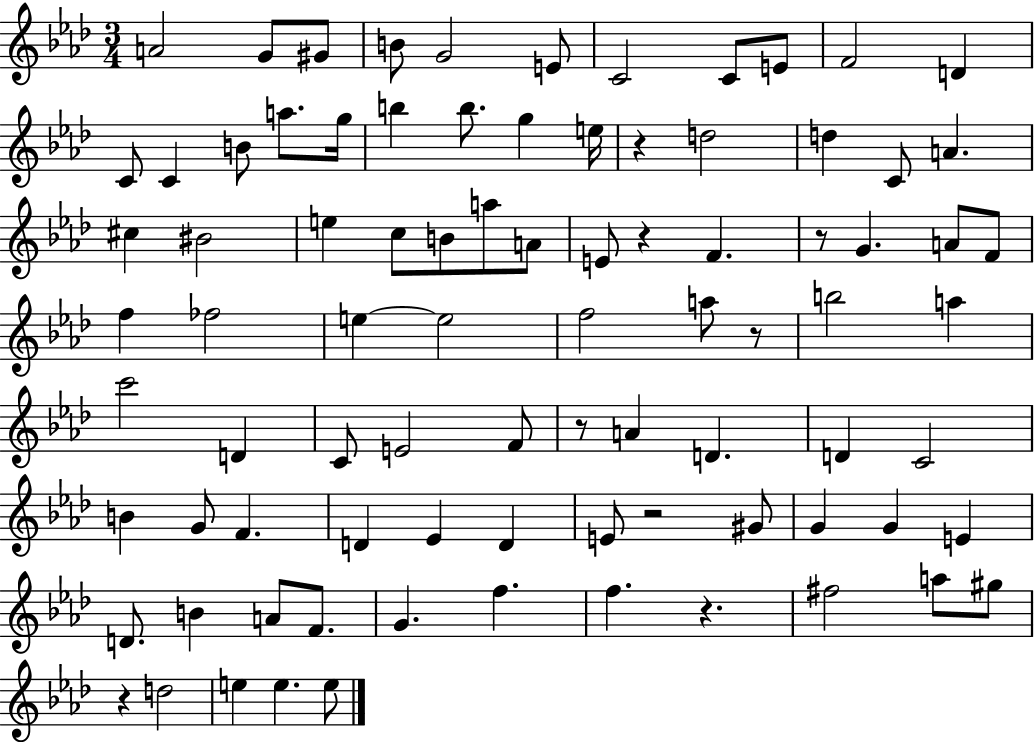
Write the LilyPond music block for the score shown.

{
  \clef treble
  \numericTimeSignature
  \time 3/4
  \key aes \major
  a'2 g'8 gis'8 | b'8 g'2 e'8 | c'2 c'8 e'8 | f'2 d'4 | \break c'8 c'4 b'8 a''8. g''16 | b''4 b''8. g''4 e''16 | r4 d''2 | d''4 c'8 a'4. | \break cis''4 bis'2 | e''4 c''8 b'8 a''8 a'8 | e'8 r4 f'4. | r8 g'4. a'8 f'8 | \break f''4 fes''2 | e''4~ e''2 | f''2 a''8 r8 | b''2 a''4 | \break c'''2 d'4 | c'8 e'2 f'8 | r8 a'4 d'4. | d'4 c'2 | \break b'4 g'8 f'4. | d'4 ees'4 d'4 | e'8 r2 gis'8 | g'4 g'4 e'4 | \break d'8. b'4 a'8 f'8. | g'4. f''4. | f''4. r4. | fis''2 a''8 gis''8 | \break r4 d''2 | e''4 e''4. e''8 | \bar "|."
}